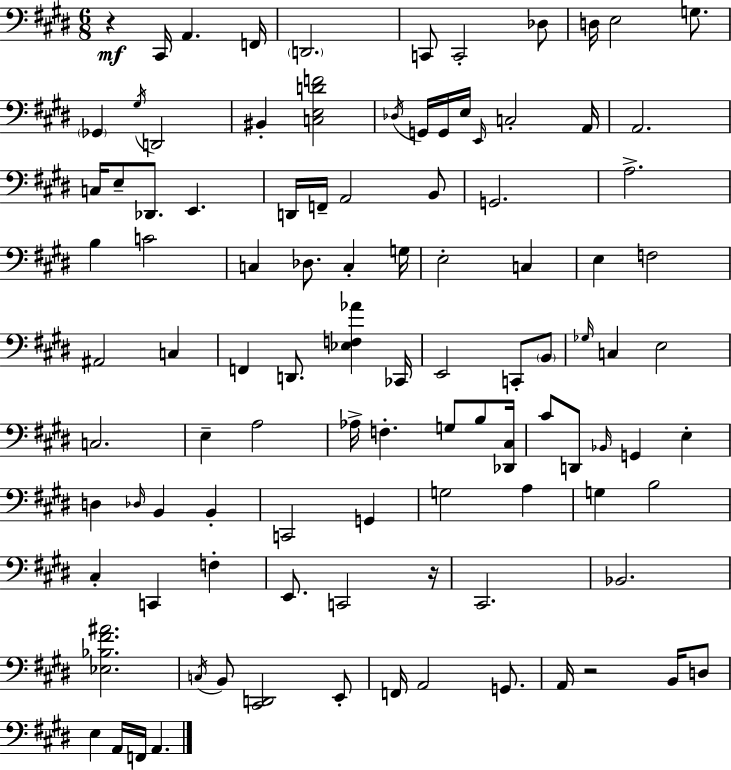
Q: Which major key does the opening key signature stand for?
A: E major